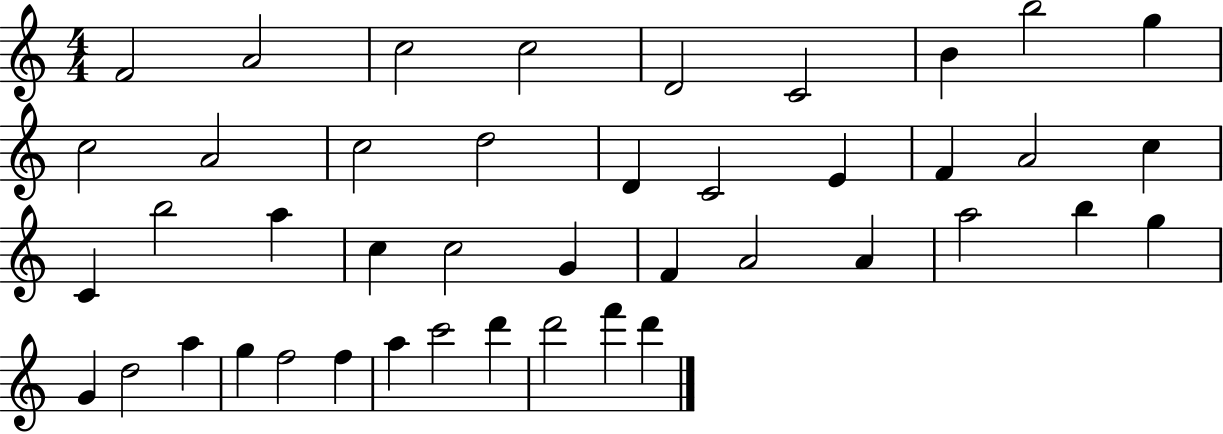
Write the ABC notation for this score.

X:1
T:
M:4/4
L:1/8
K:C
F4 A4 | c4 c4 | D4 C4 | B2 b4 g2 |
c4 A4 | c4 d4 | D2 C4 E2 | F2 A4 c2 |
C2 b4 a2 | c2 c4 G2 | F2 A4 A2 | a4 b2 g2 |
G2 d4 a2 | g2 f4 f2 | a2 c'4 d'2 | d'4 f'2 d'2 |]